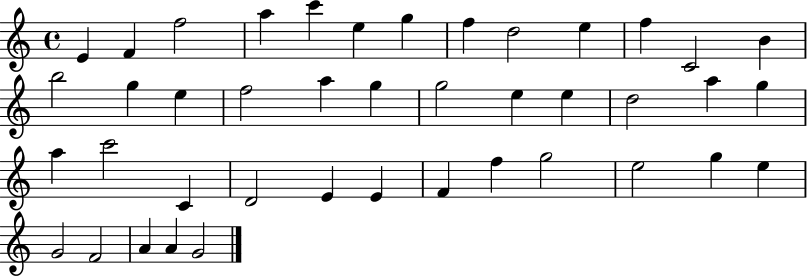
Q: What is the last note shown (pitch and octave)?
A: G4